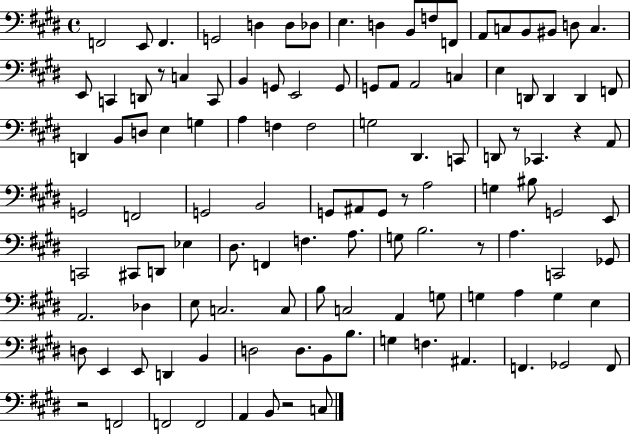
F2/h E2/e F2/q. G2/h D3/q D3/e Db3/e E3/q. D3/q B2/e F3/e F2/e A2/e C3/e B2/e B#2/e D3/e C3/q. E2/e C2/q D2/e R/e C3/q C2/e B2/q G2/e E2/h G2/e G2/e A2/e A2/h C3/q E3/q D2/e D2/q D2/q F2/e D2/q B2/e D3/e E3/q G3/q A3/q F3/q F3/h G3/h D#2/q. C2/e D2/e R/e Cb2/q. R/q A2/e G2/h F2/h G2/h B2/h G2/e A#2/e G2/e R/e A3/h G3/q B#3/e G2/h E2/e C2/h C#2/e D2/e Eb3/q D#3/e. F2/q F3/q. A3/e. G3/e B3/h. R/e A3/q. C2/h Gb2/e A2/h. Db3/q E3/e C3/h. C3/e B3/e C3/h A2/q G3/e G3/q A3/q G3/q E3/q D3/e E2/q E2/e D2/q B2/q D3/h D3/e. B2/e B3/e. G3/q F3/q. A#2/q. F2/q. Gb2/h F2/e R/h F2/h F2/h F2/h A2/q B2/e R/h C3/e